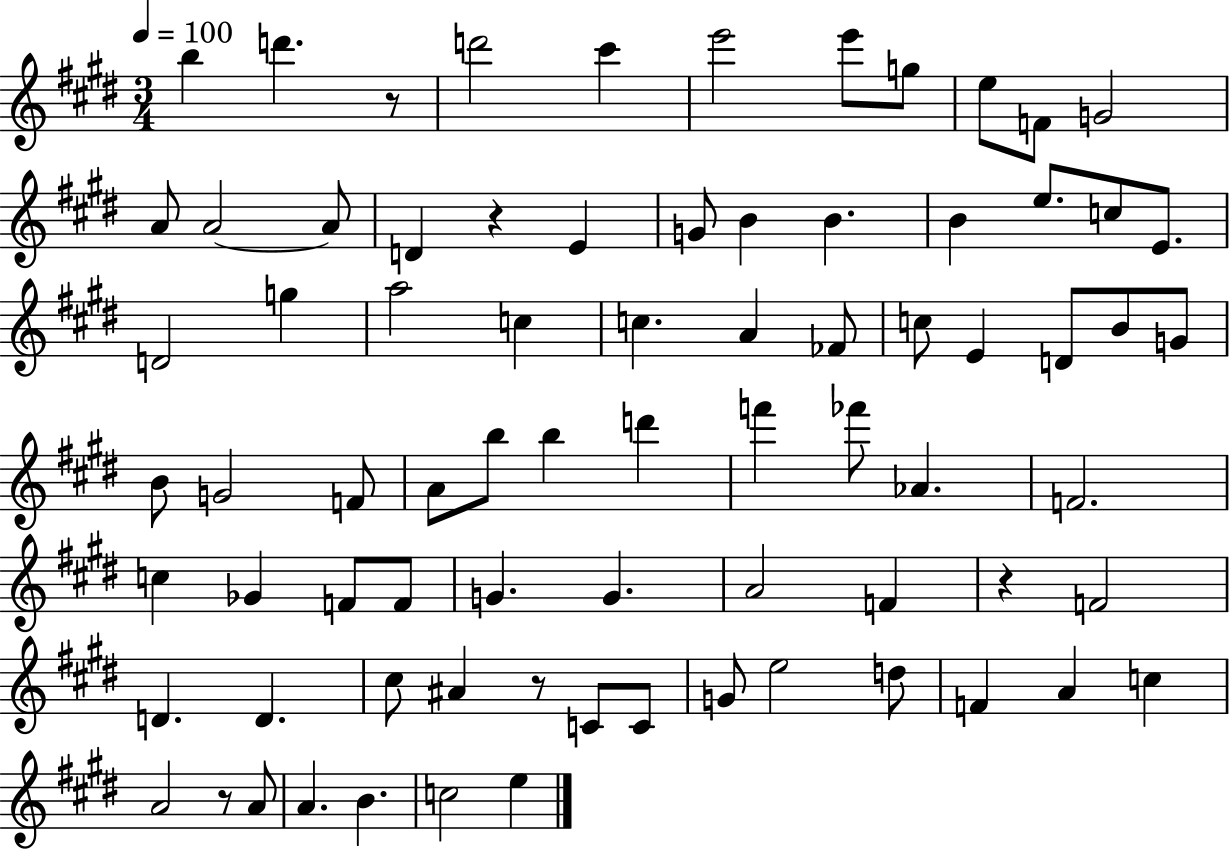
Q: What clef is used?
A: treble